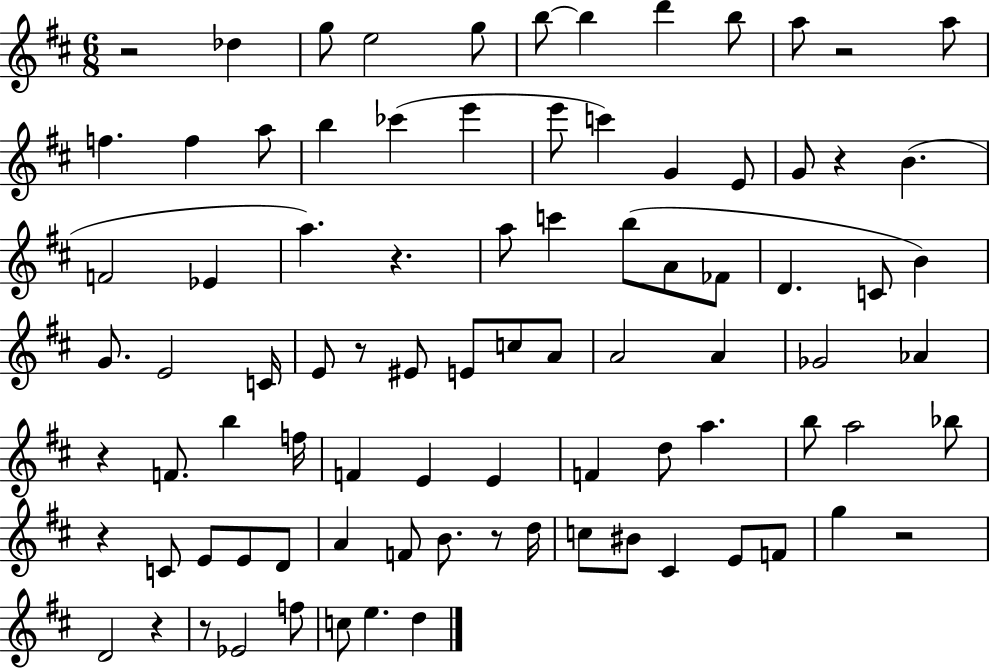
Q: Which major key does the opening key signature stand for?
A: D major